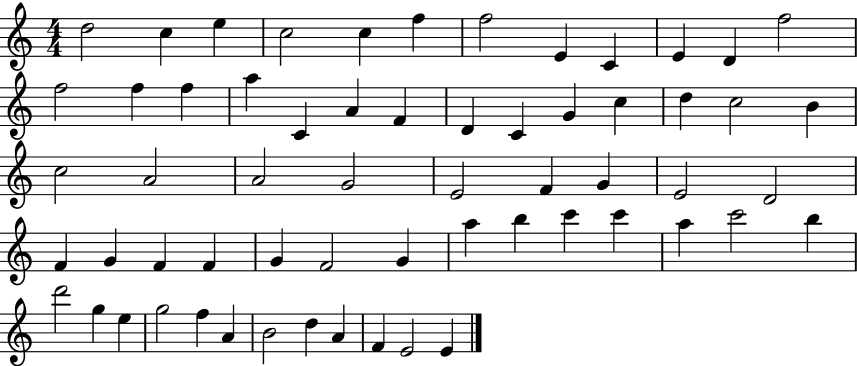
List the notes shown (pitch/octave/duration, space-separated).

D5/h C5/q E5/q C5/h C5/q F5/q F5/h E4/q C4/q E4/q D4/q F5/h F5/h F5/q F5/q A5/q C4/q A4/q F4/q D4/q C4/q G4/q C5/q D5/q C5/h B4/q C5/h A4/h A4/h G4/h E4/h F4/q G4/q E4/h D4/h F4/q G4/q F4/q F4/q G4/q F4/h G4/q A5/q B5/q C6/q C6/q A5/q C6/h B5/q D6/h G5/q E5/q G5/h F5/q A4/q B4/h D5/q A4/q F4/q E4/h E4/q